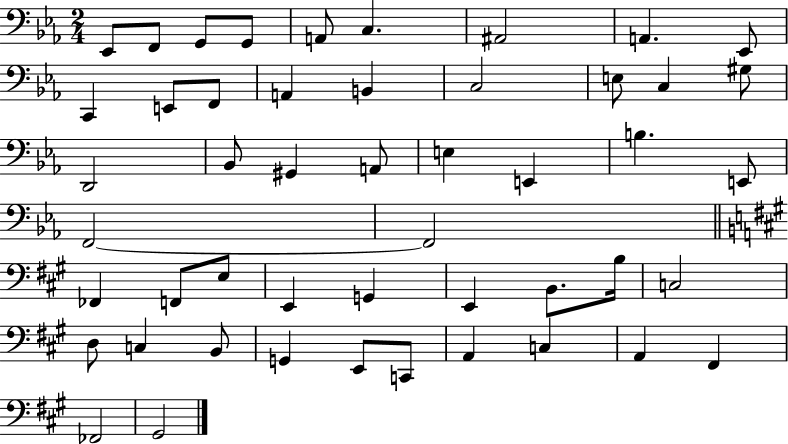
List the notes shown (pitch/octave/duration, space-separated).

Eb2/e F2/e G2/e G2/e A2/e C3/q. A#2/h A2/q. Eb2/e C2/q E2/e F2/e A2/q B2/q C3/h E3/e C3/q G#3/e D2/h Bb2/e G#2/q A2/e E3/q E2/q B3/q. E2/e F2/h F2/h Fb2/q F2/e E3/e E2/q G2/q E2/q B2/e. B3/s C3/h D3/e C3/q B2/e G2/q E2/e C2/e A2/q C3/q A2/q F#2/q Fb2/h G#2/h